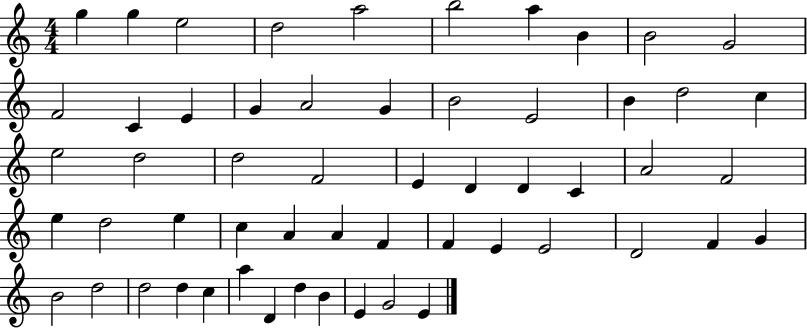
{
  \clef treble
  \numericTimeSignature
  \time 4/4
  \key c \major
  g''4 g''4 e''2 | d''2 a''2 | b''2 a''4 b'4 | b'2 g'2 | \break f'2 c'4 e'4 | g'4 a'2 g'4 | b'2 e'2 | b'4 d''2 c''4 | \break e''2 d''2 | d''2 f'2 | e'4 d'4 d'4 c'4 | a'2 f'2 | \break e''4 d''2 e''4 | c''4 a'4 a'4 f'4 | f'4 e'4 e'2 | d'2 f'4 g'4 | \break b'2 d''2 | d''2 d''4 c''4 | a''4 d'4 d''4 b'4 | e'4 g'2 e'4 | \break \bar "|."
}